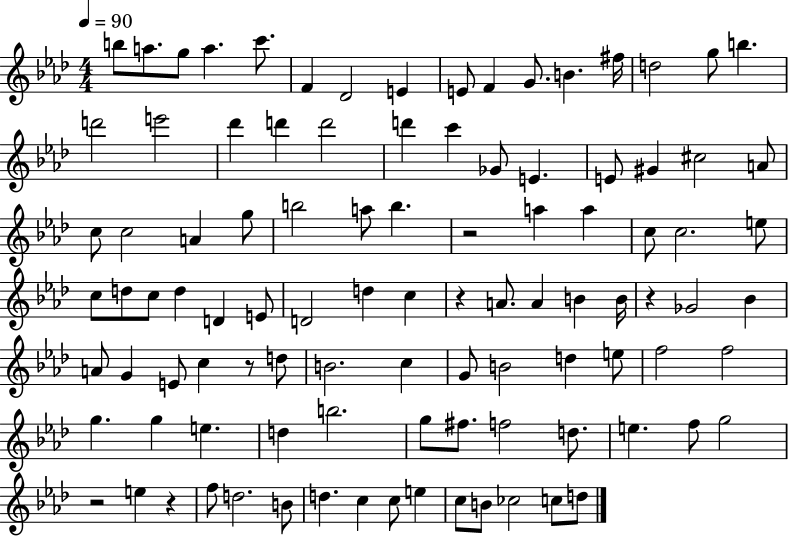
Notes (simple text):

B5/e A5/e. G5/e A5/q. C6/e. F4/q Db4/h E4/q E4/e F4/q G4/e. B4/q. F#5/s D5/h G5/e B5/q. D6/h E6/h Db6/q D6/q D6/h D6/q C6/q Gb4/e E4/q. E4/e G#4/q C#5/h A4/e C5/e C5/h A4/q G5/e B5/h A5/e B5/q. R/h A5/q A5/q C5/e C5/h. E5/e C5/e D5/e C5/e D5/q D4/q E4/e D4/h D5/q C5/q R/q A4/e. A4/q B4/q B4/s R/q Gb4/h Bb4/q A4/e G4/q E4/e C5/q R/e D5/e B4/h. C5/q G4/e B4/h D5/q E5/e F5/h F5/h G5/q. G5/q E5/q. D5/q B5/h. G5/e F#5/e. F5/h D5/e. E5/q. F5/e G5/h R/h E5/q R/q F5/e D5/h. B4/e D5/q. C5/q C5/e E5/q C5/e B4/e Cb5/h C5/e D5/e